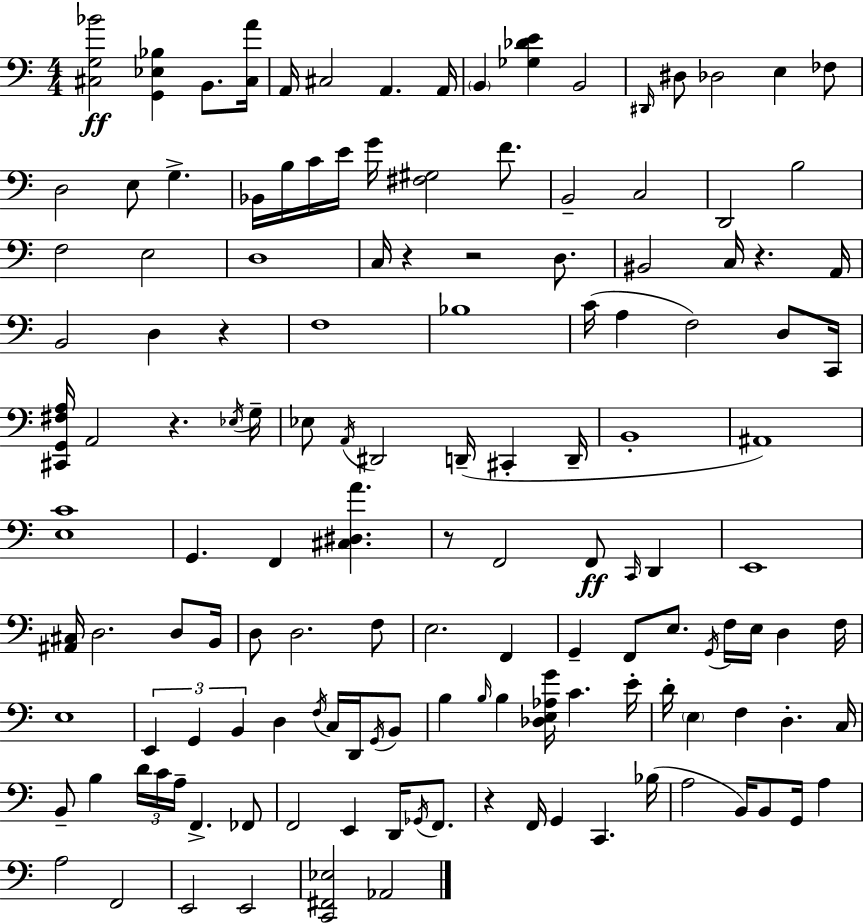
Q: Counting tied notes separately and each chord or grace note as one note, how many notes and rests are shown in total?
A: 140